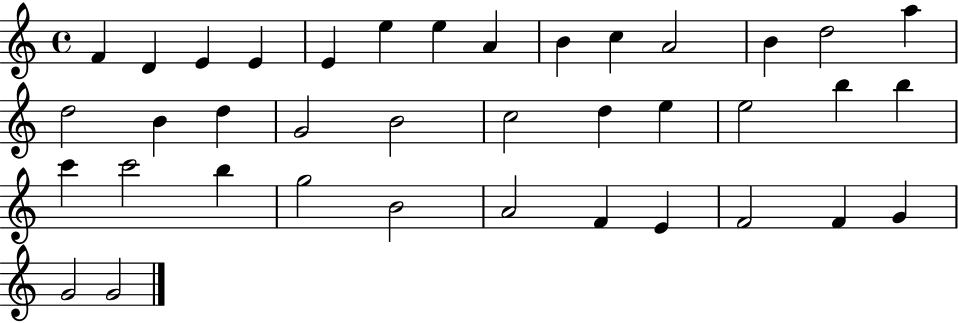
{
  \clef treble
  \time 4/4
  \defaultTimeSignature
  \key c \major
  f'4 d'4 e'4 e'4 | e'4 e''4 e''4 a'4 | b'4 c''4 a'2 | b'4 d''2 a''4 | \break d''2 b'4 d''4 | g'2 b'2 | c''2 d''4 e''4 | e''2 b''4 b''4 | \break c'''4 c'''2 b''4 | g''2 b'2 | a'2 f'4 e'4 | f'2 f'4 g'4 | \break g'2 g'2 | \bar "|."
}